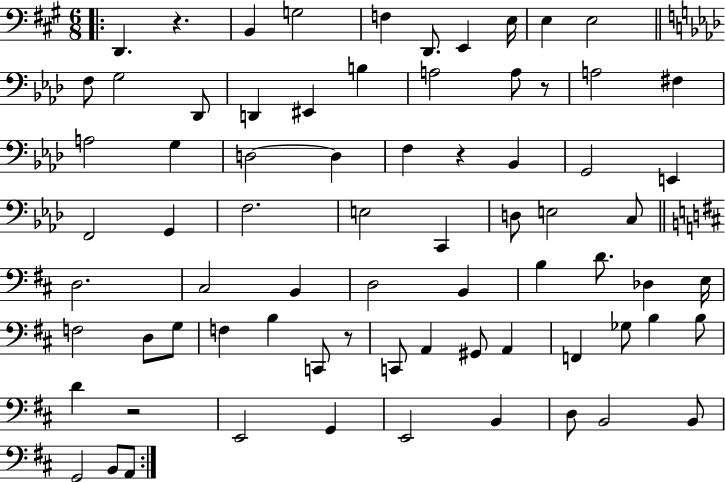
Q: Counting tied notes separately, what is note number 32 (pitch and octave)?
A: C2